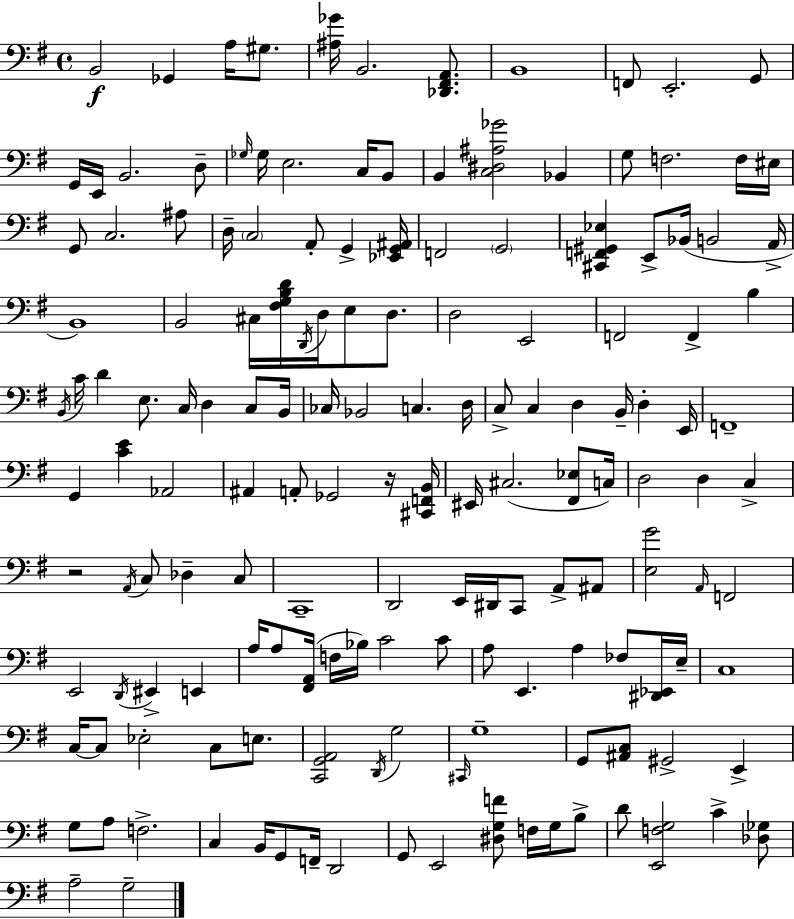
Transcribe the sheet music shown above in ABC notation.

X:1
T:
M:C
L:1/8
K:G clef=bass
!f!B,,4 _G,,2 A,/2 ^G,3/2 | [^A,_G]/2 B,,6 [_D,,F,,=A,,]3/2 | B,,8 | =F,, .E,,6 G,, |
G,,/2 E,,/2 B,,6 !tenuto!D, | {_G,/2} _G,/2 E,6 C,/2 B,, | B,,2 [C,^D,^A,_G]4 _B,,2 | G, =F,6 =F,/2 ^E,/2 |
G,, C,6 ^A, | !tenuto!D,/2 C,4 .A,, !accent!G,,2 [_E,,G,,^A,,]/2 | =F,,4 G,,4 | [^C,,=F,,^G,,_E,]2 !accent!=E,, (_B,,/2 =B,,4 !accent!A,,/2 |
B,,8) | B,,4 ^C,/2 [F,G,B,D]/2 {/D,,/2} D,/2 E, D,3/2 | D,4 E,,4 | =F,,4 !accent!=F,,2 B,2 |
{/B,,/2} C/2 D2 E,3/2 C,/2 D,2 C, B,,/2 | _C,/2 _B,,4 =C,3 D,/2 | !accent!C, C,2 D,2 !tenuto!B,,/2 .D,2 E,,/2 | !tenuto!=F,,8 |
G,,2 [CE]2 _A,,4 | ^A,,2 .=A,, _G,,4 z/2 [^C,,=F,,B,,]/2 | ^E,,/2 (^C,6 [F,,_E,] =C,/2) | D,4 D,2 !accent!C,2 |
z4 {/A,,/2} C, !tenuto!_D,2 C, | !tenuto!C,,8 | D,,4 E,,/2 ^D,,/2 C,, !accent!A,, ^A,, | [E,G]4 {A,,/2} =F,,4 |
E,,4 {/D,,/2} !accent!^E,,2 =E,,2 | A,/2 A, ([F,,A,,]/2 =F,/2 _B,/2) C4 C | A, E,,3 A,2 _F, [^D,,_E,,]/2 !tenuto!=E,/2 | C,8 |
C,/2- C, ._E,4 C, =E,3/2 | [C,,G,,A,,]4 {/D,,/2} G,4 | {^C,,/2} !tenuto!G,8 | G,, [^A,,C,] !accent!^G,,4 !accent!E,,2 |
G, A, !accent!=F,6 | C,2 B,,/2 G,, !tenuto!=F,,/2 D,,4 | G,, E,,4 [^D,G,=F] =F,/2 G,/2 !accent!B, | D [E,,=F,G,]4 !accent!C2 [_D,_G,] |
!tenuto!A,4 !tenuto!G,4 |]